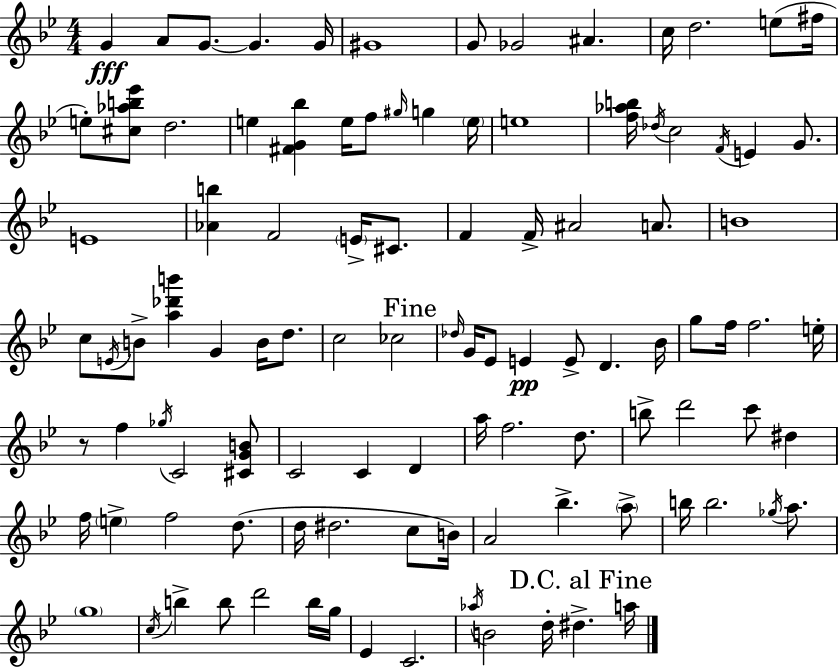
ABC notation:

X:1
T:
M:4/4
L:1/8
K:Bb
!fff!G2 A G3/2- G3 G/2 | ^G8 | G _G4 ^A3 | c/2 d6 (=e ^f/2 |
.=e) [^c_a=b_e'] d6 | =e2 [^FGb]2 =e/2 =f {^g/2} =g2 =e/2 | =e8 | [f_a=b]/2 {/_d/2} c4 {/F/2} =E2 G3/2 |
=E8 | [_A=b]2 F4 !accent!=E/2 ^C3/2 | F2 !accent!F/2 ^A4 =A3/2 | =B8 |
c {/=E/2} !accent!=B [a_d'=b']2 G2 =B/2 =d3/2 | c4 _c4 "^Fine"| {_d/2} G/2 E !pp!=E2 !accent!=E =D3 B/2 | g f/2 f6 .=e/2 |
z f2 {/_g/2} C4 [^C=G=B] | C4 C2 D2 | a/2 f6 d3/2 | !accent!=b d'4 c' ^d2 |
f/2 !accent!=e2 f4 (d3/2 | d/2 ^d6 c =B/2) | A4 !accent!b3 !accent!a | =b/2 =b6 {/_g/2} a3/2 |
g8 | {/c/2} !accent!=b2 =b d'4 =b/2 g/2 | E2 C6 | {/_a/2} =B4 .d/2 !accent!^d3 =a/2 "^D.C. al Fine"|]